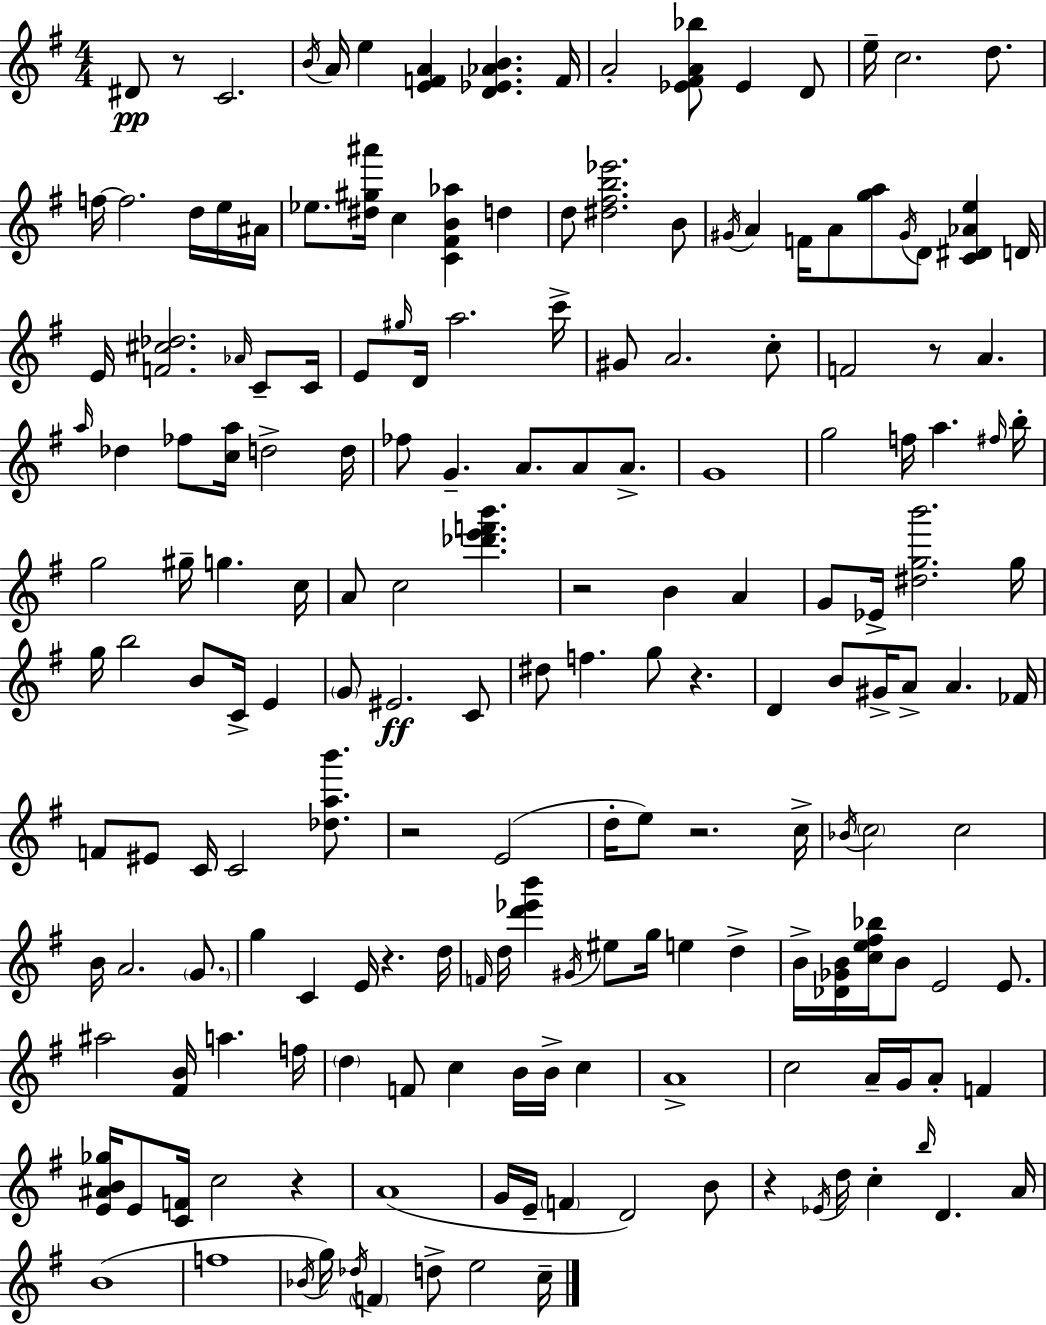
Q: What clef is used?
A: treble